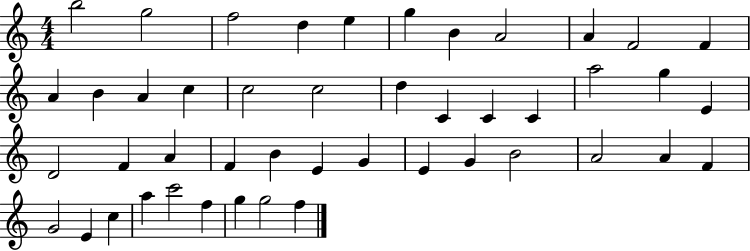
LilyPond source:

{
  \clef treble
  \numericTimeSignature
  \time 4/4
  \key c \major
  b''2 g''2 | f''2 d''4 e''4 | g''4 b'4 a'2 | a'4 f'2 f'4 | \break a'4 b'4 a'4 c''4 | c''2 c''2 | d''4 c'4 c'4 c'4 | a''2 g''4 e'4 | \break d'2 f'4 a'4 | f'4 b'4 e'4 g'4 | e'4 g'4 b'2 | a'2 a'4 f'4 | \break g'2 e'4 c''4 | a''4 c'''2 f''4 | g''4 g''2 f''4 | \bar "|."
}